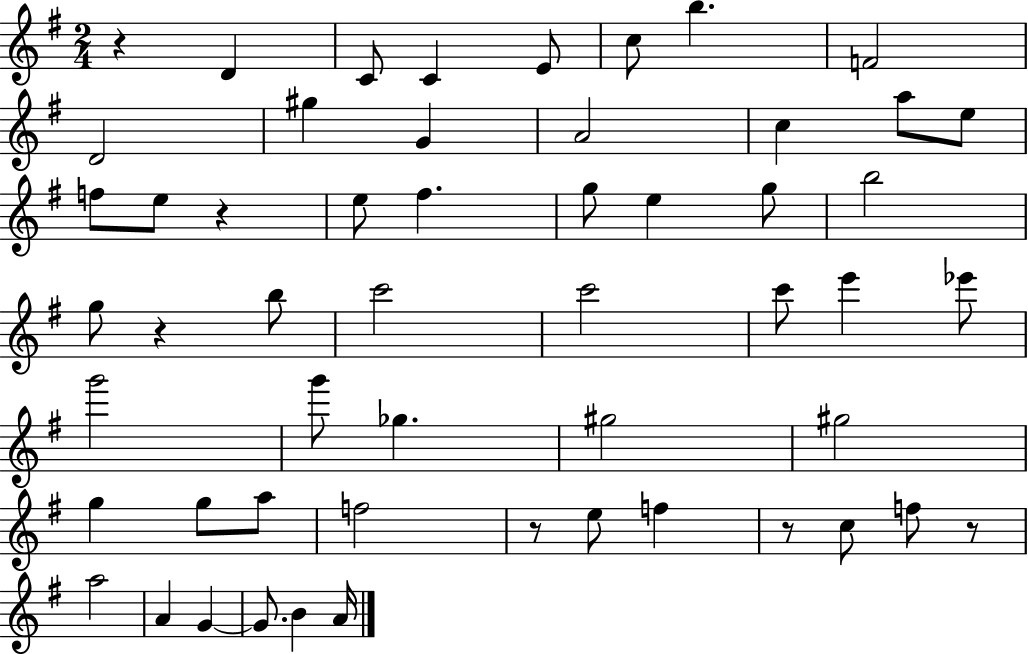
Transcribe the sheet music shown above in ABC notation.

X:1
T:
M:2/4
L:1/8
K:G
z2 D2 | C C2 E | c b3 | =F4 |
D4 | ^g2 =G2 | A4 | c2 a e |
=f e z2 | e f3 | g e2 g | b4 |
g z2 b | c'4 | c'4 | c' e'2 _e' |
g'4 | g' _g3 | ^g4 | ^g4 |
g2 g a | =f4 | z e =f2 | z c =f z |
a4 | A2 G2- | G3/2 B2 A/2 |]